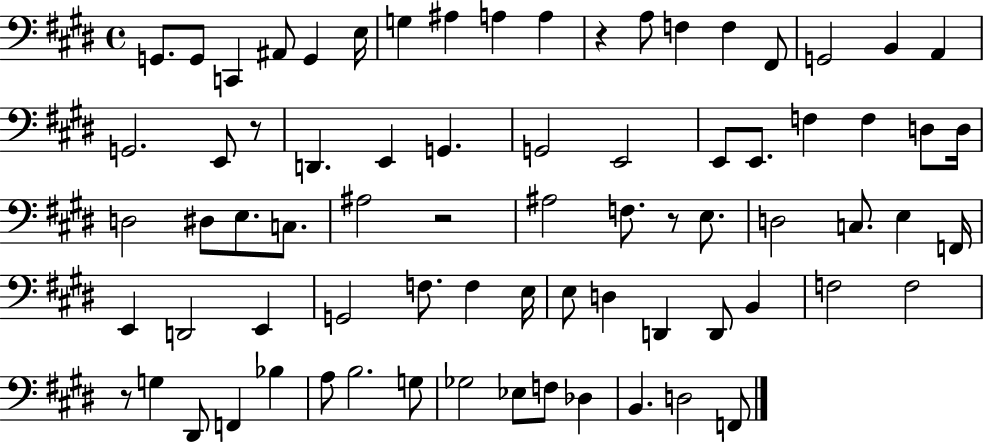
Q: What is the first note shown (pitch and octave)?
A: G2